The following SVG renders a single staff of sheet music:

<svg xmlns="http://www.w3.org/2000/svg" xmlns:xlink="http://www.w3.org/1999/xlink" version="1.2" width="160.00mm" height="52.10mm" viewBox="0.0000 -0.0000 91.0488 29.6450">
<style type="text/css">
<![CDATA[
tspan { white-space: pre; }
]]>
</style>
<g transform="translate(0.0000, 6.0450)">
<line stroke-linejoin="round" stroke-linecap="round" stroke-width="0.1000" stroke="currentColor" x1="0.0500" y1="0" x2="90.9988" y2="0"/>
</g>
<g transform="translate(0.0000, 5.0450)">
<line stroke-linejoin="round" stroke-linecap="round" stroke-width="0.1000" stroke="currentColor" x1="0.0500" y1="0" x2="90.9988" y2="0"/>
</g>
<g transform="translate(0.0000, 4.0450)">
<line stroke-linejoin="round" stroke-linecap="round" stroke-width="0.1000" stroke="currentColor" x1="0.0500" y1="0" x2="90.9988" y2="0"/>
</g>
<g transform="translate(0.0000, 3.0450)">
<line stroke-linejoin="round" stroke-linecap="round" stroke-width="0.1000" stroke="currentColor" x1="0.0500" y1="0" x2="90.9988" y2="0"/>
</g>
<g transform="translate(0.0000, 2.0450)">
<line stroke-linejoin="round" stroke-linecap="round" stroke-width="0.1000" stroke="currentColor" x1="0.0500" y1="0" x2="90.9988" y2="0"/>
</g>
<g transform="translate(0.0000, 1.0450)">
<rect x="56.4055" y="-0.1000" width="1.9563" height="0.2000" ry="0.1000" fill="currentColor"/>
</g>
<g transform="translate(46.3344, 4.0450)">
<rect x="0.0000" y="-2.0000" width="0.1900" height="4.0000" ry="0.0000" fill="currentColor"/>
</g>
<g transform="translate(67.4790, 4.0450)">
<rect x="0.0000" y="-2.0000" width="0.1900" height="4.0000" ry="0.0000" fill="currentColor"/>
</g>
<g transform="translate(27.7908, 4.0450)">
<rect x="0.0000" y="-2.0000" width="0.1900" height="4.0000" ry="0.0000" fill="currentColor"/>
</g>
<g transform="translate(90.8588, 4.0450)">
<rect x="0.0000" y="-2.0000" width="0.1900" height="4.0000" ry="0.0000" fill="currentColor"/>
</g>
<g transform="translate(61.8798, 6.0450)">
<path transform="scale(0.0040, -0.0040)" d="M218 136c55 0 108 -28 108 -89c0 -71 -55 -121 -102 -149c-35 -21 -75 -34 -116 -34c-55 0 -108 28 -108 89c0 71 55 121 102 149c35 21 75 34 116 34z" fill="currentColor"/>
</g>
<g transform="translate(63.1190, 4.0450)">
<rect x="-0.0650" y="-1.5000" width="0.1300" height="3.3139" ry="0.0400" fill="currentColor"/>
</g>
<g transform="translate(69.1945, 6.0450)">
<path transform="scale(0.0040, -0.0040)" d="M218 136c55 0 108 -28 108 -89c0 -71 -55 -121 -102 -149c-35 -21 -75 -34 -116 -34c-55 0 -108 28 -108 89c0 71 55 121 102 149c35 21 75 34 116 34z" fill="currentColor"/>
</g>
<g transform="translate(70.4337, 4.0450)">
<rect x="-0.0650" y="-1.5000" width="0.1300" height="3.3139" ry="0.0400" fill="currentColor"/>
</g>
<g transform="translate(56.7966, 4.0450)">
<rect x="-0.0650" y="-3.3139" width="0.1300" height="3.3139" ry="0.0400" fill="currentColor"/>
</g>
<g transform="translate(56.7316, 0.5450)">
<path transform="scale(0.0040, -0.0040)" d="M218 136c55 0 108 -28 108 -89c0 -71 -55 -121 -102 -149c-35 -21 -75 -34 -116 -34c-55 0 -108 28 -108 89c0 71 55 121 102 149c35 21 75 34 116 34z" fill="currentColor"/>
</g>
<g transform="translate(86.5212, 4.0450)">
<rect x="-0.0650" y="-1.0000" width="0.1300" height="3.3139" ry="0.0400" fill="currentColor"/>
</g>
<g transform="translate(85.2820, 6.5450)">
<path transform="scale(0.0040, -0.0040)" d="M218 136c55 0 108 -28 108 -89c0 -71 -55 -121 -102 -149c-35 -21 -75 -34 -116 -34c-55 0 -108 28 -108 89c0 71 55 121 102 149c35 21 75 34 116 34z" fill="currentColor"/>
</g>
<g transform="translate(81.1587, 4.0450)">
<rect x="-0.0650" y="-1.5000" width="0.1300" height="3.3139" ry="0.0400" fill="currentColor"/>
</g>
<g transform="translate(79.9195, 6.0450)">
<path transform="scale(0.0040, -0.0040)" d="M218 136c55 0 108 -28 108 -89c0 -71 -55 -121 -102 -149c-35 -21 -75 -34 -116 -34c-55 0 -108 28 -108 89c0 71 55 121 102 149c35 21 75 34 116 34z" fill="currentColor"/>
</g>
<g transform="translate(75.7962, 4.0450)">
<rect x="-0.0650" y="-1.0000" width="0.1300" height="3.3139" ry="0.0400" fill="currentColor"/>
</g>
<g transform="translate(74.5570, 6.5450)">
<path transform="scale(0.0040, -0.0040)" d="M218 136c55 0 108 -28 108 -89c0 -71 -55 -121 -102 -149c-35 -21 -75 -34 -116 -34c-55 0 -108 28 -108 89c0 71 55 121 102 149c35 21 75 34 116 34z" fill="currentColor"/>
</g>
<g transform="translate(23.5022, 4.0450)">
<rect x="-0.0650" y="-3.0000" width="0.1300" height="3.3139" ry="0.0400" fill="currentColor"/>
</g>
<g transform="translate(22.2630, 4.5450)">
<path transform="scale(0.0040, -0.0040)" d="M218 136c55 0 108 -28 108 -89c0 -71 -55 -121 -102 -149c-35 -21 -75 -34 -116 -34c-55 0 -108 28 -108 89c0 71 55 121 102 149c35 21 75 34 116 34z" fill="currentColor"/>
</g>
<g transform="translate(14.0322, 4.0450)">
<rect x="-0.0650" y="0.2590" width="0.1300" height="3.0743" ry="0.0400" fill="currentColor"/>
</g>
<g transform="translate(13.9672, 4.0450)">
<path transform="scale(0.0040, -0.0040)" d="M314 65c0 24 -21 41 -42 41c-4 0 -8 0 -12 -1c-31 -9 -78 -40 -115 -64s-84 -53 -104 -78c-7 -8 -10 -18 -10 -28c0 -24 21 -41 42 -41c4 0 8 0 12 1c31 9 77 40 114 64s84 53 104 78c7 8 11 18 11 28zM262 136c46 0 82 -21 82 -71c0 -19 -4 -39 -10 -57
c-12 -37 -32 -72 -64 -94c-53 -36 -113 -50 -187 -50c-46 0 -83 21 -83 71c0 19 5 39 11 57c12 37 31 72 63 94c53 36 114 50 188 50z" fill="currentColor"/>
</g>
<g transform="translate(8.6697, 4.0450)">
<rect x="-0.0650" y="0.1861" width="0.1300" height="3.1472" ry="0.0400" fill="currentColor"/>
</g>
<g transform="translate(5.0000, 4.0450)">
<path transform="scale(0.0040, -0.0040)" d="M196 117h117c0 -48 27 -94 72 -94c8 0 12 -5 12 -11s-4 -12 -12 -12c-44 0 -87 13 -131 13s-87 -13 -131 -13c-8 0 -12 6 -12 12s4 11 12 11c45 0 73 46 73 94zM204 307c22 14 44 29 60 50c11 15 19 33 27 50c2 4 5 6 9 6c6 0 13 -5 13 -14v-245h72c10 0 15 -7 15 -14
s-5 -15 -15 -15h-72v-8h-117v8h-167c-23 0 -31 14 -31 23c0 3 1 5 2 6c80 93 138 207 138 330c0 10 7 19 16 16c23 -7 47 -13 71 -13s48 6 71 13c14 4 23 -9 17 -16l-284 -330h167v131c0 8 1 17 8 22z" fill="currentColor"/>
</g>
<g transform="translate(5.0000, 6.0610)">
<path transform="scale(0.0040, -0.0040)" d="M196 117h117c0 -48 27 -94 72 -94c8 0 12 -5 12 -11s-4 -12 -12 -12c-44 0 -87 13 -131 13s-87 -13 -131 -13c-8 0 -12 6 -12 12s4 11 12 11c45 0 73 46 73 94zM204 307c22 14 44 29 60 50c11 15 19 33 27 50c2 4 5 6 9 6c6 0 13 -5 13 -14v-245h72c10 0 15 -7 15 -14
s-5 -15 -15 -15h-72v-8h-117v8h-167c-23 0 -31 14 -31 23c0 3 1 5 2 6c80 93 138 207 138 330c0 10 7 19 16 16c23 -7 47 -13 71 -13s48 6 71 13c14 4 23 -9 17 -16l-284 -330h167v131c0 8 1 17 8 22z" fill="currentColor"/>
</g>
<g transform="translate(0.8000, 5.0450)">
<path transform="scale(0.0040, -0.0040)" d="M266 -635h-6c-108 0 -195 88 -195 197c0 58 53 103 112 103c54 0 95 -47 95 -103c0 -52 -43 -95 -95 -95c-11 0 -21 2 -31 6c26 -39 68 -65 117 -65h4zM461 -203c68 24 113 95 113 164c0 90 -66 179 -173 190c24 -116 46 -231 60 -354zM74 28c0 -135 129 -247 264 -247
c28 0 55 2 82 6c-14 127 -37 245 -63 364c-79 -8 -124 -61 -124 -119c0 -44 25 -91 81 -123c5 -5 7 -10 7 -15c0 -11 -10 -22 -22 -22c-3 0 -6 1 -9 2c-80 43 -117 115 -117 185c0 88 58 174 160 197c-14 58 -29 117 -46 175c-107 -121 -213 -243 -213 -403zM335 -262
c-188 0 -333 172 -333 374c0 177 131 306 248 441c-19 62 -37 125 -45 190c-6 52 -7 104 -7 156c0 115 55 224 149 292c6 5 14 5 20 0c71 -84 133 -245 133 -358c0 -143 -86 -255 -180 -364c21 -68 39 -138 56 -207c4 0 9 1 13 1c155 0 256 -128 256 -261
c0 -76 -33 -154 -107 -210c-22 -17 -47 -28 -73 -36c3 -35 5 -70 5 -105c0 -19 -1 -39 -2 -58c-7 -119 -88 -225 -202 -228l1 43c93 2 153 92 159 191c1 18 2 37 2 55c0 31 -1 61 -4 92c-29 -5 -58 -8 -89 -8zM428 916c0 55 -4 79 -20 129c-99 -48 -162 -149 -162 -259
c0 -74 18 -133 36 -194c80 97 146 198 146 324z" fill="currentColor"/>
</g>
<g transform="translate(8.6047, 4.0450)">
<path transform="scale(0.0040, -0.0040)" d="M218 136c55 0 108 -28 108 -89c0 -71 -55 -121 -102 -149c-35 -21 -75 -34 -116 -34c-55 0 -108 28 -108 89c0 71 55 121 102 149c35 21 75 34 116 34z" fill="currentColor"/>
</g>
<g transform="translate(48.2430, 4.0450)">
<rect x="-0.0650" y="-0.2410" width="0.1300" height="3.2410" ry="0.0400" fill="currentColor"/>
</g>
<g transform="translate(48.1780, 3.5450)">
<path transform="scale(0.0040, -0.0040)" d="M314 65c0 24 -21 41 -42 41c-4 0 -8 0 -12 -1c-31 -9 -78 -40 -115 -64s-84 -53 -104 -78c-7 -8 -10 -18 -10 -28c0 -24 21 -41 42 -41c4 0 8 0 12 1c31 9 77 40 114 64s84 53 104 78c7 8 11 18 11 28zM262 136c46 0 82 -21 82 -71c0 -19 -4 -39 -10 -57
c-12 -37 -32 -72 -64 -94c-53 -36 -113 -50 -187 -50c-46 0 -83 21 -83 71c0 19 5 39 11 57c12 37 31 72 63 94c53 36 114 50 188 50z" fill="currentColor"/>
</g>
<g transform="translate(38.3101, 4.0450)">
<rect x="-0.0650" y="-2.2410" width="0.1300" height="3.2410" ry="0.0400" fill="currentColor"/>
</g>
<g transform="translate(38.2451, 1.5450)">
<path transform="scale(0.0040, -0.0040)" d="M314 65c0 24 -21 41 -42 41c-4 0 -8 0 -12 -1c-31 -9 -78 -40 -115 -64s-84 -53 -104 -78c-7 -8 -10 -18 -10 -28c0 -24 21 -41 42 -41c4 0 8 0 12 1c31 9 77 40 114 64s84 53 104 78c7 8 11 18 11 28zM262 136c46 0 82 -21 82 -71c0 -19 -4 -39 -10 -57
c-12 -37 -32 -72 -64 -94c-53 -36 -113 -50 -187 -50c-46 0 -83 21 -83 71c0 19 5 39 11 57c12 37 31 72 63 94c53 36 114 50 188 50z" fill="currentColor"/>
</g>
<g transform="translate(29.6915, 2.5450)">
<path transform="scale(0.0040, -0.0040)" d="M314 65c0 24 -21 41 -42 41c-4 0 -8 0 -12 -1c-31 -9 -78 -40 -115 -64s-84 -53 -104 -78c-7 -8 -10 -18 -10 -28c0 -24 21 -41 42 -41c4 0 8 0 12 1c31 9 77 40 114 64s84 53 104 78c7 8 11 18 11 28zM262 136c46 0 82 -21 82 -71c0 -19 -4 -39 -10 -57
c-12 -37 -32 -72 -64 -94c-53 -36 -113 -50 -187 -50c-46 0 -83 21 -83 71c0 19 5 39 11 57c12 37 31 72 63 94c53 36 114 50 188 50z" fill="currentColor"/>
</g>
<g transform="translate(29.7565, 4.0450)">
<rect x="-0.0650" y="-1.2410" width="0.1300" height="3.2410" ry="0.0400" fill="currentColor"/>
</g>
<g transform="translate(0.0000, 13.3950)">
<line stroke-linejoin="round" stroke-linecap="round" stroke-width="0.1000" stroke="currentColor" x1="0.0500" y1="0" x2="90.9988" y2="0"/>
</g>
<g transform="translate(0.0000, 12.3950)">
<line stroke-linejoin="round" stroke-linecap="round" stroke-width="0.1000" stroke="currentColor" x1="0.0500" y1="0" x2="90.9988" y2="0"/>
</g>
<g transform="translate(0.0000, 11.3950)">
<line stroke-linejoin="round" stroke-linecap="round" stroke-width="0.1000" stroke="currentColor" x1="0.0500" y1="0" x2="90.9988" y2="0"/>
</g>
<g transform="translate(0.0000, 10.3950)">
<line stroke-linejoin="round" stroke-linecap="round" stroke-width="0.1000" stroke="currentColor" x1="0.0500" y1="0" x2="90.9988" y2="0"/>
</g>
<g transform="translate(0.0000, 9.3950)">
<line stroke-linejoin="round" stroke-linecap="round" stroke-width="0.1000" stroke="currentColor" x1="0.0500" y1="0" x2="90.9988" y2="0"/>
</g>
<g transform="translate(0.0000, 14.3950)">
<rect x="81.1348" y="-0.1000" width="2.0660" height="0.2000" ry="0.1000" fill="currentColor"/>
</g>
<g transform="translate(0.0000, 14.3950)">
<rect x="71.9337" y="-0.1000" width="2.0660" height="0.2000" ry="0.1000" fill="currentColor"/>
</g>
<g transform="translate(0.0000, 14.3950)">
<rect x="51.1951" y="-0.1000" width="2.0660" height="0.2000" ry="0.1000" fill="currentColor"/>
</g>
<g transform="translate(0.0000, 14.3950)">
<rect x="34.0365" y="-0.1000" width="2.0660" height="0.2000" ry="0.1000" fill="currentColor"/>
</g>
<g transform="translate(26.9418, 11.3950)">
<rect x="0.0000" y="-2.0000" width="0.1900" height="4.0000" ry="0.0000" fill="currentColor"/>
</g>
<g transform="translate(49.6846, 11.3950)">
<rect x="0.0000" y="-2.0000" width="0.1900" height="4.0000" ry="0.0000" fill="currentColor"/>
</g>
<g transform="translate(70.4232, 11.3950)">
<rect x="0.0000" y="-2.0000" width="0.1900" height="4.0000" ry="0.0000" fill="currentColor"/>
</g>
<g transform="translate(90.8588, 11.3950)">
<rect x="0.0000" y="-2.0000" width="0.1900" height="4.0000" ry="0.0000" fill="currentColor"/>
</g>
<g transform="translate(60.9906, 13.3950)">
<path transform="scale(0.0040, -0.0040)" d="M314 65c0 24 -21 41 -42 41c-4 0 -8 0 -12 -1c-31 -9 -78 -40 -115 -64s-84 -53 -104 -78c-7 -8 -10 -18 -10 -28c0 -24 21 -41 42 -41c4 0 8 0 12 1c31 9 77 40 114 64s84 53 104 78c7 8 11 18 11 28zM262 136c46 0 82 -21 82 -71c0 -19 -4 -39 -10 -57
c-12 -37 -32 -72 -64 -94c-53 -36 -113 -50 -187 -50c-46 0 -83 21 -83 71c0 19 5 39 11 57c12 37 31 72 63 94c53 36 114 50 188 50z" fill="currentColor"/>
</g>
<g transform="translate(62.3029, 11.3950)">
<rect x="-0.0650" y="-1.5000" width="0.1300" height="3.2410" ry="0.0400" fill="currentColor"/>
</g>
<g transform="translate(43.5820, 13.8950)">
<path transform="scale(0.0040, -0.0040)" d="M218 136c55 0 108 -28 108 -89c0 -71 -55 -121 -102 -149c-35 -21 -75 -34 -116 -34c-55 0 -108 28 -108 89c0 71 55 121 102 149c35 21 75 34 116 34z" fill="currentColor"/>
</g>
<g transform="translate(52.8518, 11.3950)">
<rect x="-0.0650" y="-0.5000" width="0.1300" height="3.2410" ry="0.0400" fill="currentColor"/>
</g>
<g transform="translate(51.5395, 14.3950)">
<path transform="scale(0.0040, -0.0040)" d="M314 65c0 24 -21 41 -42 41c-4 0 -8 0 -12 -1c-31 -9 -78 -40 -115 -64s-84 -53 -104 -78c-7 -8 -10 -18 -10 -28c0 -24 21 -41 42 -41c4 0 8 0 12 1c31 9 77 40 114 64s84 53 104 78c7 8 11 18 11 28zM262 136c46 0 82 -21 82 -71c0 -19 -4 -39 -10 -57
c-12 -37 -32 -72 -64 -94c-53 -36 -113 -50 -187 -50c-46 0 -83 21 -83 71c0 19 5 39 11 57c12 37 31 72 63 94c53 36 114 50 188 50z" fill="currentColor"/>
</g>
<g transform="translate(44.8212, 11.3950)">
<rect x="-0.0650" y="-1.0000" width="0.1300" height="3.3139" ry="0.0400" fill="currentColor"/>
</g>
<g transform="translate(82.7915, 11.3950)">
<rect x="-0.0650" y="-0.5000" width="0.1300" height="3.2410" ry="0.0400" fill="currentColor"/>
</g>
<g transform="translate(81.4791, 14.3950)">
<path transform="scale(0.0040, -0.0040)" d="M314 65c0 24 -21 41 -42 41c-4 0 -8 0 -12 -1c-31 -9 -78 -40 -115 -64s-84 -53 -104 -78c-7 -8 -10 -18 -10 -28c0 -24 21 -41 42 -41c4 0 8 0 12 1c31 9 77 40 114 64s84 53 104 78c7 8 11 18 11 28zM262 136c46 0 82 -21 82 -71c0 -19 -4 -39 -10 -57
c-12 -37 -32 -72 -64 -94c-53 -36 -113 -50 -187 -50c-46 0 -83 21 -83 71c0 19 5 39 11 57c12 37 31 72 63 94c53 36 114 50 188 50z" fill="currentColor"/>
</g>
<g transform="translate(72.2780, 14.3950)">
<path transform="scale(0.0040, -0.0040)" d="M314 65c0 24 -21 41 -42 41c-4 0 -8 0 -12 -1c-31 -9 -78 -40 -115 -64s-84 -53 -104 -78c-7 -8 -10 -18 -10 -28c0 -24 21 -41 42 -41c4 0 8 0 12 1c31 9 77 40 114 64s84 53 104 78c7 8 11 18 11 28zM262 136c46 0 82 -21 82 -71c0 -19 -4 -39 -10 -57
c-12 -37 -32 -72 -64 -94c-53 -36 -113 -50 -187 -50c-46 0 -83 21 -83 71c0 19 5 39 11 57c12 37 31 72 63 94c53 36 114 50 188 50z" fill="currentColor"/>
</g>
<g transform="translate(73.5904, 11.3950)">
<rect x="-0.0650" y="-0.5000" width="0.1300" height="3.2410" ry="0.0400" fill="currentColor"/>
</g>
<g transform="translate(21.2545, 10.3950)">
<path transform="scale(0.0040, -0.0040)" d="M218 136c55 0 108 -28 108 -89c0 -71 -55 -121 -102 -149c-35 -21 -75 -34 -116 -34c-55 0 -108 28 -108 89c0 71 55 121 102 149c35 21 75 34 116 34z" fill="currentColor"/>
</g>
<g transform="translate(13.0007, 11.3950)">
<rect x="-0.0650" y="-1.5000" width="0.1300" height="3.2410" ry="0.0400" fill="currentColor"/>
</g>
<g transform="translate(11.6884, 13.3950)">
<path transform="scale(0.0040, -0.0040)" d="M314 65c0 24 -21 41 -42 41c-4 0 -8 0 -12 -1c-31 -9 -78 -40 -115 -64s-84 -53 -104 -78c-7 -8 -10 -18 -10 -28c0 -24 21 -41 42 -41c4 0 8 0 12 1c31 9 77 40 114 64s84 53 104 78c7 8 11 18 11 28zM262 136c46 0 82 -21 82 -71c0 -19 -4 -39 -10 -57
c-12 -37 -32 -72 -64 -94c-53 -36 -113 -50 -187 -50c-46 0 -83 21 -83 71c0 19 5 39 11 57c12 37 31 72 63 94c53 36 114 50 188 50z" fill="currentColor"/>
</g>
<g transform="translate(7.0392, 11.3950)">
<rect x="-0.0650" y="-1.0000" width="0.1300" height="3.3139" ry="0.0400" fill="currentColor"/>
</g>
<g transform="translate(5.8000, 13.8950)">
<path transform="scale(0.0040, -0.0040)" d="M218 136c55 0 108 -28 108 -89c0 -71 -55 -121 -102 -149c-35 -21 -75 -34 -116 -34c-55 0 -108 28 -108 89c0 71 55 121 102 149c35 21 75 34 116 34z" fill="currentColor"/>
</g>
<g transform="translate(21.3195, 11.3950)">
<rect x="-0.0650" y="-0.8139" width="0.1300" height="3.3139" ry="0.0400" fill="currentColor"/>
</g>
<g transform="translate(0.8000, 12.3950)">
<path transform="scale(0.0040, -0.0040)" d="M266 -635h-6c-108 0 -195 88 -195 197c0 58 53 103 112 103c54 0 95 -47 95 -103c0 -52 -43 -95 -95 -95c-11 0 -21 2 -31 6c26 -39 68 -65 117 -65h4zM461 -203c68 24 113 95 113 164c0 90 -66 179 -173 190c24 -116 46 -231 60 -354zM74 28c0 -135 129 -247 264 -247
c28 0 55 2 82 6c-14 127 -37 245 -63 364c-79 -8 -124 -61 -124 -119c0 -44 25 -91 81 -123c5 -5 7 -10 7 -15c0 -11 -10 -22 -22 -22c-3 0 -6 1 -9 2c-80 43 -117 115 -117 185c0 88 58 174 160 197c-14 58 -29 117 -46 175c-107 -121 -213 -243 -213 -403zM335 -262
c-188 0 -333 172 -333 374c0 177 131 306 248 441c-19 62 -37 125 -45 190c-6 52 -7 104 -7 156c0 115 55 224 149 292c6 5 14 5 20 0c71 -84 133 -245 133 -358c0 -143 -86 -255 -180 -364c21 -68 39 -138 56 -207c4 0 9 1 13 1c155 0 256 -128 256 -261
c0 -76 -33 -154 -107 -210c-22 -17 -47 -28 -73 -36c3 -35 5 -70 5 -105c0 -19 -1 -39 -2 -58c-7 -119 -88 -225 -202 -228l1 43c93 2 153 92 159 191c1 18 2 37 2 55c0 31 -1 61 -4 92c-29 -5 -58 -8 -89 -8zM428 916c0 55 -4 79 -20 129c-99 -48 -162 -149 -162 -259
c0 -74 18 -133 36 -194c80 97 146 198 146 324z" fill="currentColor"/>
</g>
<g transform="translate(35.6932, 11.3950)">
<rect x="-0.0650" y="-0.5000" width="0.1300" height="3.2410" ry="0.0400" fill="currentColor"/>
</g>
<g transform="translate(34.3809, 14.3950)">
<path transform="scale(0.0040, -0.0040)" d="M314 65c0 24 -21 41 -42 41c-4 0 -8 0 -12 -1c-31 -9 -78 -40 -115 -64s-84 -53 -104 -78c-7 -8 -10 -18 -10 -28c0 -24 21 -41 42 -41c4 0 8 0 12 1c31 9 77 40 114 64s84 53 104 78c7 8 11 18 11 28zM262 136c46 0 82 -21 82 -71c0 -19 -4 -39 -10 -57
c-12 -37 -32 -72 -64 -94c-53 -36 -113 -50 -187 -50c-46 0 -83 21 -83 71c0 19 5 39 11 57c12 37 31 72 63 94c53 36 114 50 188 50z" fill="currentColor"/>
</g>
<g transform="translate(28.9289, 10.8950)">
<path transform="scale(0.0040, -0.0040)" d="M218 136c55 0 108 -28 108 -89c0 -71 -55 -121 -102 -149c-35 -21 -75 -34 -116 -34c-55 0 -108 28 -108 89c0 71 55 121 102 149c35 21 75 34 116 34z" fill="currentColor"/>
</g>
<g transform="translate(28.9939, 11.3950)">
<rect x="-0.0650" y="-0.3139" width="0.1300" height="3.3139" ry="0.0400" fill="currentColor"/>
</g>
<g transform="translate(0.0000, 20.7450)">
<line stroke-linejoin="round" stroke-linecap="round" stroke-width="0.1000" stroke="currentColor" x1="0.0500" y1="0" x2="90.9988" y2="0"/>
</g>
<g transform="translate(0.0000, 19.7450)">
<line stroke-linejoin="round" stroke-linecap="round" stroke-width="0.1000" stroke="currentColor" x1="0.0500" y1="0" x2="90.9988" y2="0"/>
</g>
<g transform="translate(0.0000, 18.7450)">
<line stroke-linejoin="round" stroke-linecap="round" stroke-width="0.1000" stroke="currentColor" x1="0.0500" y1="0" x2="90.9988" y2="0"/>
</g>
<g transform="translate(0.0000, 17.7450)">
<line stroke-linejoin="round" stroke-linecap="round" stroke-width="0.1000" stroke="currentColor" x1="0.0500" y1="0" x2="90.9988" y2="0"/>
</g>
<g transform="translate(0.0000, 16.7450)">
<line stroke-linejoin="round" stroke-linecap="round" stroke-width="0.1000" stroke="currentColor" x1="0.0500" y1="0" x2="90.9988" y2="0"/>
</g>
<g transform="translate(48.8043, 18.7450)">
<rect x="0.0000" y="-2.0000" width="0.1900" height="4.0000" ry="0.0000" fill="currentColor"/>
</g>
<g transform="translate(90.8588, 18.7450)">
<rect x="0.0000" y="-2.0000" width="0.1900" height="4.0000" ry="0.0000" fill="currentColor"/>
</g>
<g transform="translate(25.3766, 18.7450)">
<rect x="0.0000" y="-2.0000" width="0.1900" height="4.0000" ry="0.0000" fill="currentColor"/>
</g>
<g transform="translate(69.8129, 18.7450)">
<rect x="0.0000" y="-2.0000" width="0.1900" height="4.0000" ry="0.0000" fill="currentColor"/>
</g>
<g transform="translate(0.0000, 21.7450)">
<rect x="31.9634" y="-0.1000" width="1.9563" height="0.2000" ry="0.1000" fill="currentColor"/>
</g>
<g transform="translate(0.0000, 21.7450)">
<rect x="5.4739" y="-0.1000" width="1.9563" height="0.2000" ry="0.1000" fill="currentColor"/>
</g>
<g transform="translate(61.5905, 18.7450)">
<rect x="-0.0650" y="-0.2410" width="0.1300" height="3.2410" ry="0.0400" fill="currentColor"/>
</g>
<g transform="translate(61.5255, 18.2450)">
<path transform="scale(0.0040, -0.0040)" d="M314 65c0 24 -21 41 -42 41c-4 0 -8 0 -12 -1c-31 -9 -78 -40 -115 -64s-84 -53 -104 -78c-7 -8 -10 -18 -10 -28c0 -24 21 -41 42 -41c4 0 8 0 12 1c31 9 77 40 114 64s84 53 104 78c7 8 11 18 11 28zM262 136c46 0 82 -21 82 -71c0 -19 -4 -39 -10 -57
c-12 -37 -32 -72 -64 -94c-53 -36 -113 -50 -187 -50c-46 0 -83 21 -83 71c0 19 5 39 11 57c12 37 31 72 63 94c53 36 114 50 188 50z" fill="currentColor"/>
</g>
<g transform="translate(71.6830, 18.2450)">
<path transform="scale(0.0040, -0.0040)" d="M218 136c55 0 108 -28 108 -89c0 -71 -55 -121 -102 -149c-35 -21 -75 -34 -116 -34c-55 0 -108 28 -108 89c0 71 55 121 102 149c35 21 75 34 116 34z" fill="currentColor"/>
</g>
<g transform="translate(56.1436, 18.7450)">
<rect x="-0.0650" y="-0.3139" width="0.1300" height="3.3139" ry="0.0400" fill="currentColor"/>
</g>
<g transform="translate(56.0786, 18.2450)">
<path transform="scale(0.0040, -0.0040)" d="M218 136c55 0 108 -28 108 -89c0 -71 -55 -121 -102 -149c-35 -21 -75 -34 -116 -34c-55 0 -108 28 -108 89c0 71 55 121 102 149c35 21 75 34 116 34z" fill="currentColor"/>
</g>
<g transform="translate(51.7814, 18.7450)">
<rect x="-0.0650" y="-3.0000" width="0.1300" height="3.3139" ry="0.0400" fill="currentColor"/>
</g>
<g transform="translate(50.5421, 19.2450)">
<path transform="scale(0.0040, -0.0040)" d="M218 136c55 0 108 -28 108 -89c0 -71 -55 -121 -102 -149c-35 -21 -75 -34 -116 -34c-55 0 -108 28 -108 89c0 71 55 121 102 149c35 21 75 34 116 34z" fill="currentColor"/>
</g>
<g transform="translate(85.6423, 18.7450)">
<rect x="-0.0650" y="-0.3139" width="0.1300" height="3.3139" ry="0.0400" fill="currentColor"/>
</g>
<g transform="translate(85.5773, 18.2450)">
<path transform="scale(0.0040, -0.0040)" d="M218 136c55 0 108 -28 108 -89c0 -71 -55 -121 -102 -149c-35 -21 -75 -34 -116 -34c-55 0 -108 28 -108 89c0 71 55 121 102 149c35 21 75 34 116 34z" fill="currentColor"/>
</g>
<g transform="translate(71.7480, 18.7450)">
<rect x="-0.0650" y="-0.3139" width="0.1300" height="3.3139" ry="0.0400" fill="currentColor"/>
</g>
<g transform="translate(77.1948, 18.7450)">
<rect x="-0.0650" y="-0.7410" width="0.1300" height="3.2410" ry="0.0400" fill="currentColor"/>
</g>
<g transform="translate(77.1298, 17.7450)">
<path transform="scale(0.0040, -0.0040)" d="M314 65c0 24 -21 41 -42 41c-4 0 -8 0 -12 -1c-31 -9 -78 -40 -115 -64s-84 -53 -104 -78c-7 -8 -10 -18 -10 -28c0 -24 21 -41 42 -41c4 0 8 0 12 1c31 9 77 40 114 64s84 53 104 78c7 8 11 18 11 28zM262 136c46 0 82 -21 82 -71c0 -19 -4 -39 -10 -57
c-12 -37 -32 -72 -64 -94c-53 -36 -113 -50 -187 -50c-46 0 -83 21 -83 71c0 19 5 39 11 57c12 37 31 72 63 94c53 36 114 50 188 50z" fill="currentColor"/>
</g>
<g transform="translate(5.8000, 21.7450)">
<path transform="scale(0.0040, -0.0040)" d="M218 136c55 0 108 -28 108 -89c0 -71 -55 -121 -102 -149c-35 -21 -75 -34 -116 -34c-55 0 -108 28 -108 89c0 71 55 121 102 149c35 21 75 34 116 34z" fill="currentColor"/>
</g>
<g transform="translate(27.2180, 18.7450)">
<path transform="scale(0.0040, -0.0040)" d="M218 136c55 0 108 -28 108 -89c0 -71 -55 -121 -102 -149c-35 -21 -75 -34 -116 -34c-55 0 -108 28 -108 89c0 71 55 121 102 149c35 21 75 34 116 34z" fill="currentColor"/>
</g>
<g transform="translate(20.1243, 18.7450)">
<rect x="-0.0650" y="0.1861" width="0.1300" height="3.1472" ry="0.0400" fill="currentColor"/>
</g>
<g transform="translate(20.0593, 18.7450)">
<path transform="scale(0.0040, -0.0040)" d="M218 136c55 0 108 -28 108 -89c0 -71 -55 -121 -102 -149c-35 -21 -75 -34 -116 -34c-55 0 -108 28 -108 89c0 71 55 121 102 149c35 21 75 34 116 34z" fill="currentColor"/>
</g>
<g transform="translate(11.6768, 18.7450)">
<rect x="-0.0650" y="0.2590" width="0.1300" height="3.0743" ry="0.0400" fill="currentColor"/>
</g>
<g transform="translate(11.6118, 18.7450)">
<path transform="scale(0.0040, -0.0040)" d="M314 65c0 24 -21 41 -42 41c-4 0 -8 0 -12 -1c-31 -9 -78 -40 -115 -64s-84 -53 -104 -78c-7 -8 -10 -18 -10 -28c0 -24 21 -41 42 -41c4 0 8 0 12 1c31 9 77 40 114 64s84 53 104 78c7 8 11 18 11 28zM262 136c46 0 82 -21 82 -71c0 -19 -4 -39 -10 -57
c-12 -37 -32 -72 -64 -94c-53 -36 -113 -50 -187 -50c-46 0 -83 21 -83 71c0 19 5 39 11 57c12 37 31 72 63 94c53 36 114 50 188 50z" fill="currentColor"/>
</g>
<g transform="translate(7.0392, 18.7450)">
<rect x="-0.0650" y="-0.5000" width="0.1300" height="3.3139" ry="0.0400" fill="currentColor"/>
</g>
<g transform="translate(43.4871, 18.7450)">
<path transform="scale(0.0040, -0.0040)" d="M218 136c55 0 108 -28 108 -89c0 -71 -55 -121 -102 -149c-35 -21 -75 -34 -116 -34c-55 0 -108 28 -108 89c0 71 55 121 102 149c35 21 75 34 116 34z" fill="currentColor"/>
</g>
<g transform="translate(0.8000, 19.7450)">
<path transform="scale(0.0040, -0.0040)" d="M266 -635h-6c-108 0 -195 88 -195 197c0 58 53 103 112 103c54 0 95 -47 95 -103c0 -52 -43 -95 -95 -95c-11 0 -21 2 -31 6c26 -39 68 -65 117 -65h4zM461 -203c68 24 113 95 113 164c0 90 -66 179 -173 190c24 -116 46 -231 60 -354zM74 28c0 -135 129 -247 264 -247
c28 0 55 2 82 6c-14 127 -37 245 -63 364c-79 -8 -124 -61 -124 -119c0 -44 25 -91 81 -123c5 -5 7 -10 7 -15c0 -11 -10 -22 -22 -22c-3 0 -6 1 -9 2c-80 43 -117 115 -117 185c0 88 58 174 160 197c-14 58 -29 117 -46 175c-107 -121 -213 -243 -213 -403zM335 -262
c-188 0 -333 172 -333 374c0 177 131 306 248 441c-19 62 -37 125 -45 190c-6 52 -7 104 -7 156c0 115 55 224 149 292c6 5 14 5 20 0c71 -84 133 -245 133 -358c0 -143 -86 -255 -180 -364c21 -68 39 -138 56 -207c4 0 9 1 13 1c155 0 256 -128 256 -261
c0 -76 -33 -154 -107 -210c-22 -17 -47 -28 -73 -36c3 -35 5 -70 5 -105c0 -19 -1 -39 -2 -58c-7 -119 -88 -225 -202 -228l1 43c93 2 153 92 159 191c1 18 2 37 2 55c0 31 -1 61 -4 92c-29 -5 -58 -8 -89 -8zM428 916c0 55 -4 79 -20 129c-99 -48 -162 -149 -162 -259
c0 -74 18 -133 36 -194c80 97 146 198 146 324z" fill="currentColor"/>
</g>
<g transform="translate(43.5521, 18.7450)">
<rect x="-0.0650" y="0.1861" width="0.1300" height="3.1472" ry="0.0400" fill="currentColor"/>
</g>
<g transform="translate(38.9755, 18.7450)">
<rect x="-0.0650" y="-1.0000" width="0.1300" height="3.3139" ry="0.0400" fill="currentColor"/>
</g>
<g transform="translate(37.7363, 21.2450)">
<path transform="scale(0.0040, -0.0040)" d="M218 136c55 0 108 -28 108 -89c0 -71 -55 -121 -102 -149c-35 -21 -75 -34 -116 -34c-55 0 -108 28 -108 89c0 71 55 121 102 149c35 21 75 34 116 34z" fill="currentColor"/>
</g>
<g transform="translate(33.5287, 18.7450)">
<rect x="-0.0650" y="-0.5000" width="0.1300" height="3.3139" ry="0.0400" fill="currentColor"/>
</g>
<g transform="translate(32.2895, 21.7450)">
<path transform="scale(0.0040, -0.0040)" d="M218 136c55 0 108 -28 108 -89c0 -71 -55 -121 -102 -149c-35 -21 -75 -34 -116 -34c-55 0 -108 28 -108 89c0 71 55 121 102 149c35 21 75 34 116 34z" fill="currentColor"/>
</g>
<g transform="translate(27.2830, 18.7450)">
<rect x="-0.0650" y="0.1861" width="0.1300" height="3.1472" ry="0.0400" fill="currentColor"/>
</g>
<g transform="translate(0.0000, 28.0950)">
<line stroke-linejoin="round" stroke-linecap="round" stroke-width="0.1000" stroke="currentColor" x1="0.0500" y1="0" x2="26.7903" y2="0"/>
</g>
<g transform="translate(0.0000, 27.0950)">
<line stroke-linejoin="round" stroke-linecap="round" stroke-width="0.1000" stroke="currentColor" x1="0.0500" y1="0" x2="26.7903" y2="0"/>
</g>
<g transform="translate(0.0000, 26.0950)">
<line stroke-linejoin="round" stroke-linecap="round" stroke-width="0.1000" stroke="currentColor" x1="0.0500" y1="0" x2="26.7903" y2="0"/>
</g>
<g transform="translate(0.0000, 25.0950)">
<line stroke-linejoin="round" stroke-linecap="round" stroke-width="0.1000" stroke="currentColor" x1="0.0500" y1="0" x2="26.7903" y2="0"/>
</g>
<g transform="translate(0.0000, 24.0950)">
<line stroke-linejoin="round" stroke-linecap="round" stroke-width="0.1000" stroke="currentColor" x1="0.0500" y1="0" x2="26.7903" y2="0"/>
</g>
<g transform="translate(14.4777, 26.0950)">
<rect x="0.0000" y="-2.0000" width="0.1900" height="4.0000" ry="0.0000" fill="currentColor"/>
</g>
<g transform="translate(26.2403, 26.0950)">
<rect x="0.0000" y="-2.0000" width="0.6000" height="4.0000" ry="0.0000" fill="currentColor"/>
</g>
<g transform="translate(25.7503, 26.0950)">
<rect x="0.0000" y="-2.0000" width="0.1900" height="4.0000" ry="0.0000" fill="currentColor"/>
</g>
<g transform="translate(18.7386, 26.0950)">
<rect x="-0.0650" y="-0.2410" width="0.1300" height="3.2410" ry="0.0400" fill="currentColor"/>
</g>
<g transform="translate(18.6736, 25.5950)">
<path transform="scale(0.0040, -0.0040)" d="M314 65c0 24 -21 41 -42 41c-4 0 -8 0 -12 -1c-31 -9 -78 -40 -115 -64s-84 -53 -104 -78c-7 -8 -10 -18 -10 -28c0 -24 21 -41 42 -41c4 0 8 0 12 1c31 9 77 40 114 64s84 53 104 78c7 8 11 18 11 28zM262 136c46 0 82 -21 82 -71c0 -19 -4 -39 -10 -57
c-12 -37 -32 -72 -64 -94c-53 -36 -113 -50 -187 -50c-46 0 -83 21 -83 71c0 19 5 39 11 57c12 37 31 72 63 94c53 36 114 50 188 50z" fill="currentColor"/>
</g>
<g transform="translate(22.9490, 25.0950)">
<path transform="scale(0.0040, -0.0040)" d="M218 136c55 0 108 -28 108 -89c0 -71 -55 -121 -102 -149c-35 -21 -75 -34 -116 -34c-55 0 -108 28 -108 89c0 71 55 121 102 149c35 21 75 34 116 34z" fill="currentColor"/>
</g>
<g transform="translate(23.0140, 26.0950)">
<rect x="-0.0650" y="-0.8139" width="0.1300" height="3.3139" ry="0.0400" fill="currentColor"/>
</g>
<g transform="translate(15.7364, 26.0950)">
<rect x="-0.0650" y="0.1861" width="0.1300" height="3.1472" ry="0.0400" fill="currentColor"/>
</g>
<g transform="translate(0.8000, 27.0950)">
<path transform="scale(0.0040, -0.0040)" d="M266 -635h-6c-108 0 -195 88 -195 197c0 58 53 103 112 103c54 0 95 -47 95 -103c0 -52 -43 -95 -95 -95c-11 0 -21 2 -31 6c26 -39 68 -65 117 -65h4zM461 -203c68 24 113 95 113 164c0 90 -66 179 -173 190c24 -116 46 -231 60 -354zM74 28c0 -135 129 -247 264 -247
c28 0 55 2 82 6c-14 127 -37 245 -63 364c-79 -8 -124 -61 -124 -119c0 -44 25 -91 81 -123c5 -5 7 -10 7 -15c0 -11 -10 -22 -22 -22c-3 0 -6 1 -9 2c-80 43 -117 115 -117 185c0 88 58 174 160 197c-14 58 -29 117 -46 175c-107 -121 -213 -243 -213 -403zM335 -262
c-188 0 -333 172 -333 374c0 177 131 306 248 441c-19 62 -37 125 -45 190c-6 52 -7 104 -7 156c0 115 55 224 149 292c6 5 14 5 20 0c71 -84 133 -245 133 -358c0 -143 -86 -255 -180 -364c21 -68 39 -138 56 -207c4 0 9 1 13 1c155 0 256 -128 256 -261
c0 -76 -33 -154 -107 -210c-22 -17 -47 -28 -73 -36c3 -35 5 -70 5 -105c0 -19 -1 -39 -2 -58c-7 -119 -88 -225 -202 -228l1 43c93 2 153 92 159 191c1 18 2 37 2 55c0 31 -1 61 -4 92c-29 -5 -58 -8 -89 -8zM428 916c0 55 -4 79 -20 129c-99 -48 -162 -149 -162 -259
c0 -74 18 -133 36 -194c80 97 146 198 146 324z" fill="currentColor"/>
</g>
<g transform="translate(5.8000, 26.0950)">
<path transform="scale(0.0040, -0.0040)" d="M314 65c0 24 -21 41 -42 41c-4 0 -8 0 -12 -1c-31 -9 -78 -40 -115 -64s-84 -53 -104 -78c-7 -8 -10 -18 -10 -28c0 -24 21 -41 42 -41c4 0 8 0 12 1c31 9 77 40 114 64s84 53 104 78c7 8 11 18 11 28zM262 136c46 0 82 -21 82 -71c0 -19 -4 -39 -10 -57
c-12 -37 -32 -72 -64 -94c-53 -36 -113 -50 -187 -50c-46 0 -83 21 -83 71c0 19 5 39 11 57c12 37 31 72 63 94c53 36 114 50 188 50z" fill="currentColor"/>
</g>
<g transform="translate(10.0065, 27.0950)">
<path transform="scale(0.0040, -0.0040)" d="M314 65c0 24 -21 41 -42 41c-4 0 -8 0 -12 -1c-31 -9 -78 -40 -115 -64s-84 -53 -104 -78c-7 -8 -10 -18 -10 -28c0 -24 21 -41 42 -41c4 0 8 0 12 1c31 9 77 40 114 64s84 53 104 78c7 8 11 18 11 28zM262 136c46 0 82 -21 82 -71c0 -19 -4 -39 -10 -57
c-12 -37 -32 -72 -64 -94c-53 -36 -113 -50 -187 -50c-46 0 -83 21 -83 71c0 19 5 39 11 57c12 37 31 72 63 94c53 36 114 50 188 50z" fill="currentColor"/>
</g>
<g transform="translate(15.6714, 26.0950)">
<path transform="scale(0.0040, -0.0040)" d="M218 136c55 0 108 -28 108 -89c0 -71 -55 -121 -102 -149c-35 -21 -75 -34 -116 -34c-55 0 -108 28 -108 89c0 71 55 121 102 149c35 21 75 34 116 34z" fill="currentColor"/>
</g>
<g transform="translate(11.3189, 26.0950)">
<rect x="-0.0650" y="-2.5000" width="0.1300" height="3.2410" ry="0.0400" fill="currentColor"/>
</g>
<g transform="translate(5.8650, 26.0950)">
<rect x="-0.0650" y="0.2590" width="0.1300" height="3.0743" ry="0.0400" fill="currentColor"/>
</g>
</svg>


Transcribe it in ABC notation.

X:1
T:
M:4/4
L:1/8
K:C
B2 B4 A2 | e4 g4 | c4 b2 E2 | E2 D2 E2 D2 |
D2 E4 d2 | c2 C4 D2 | C4 E4 | C4 C4 |
C2 B4 B2 | B2 C2 D2 B2 | A2 c2 c4 | c2 d4 c2 |
B4 G4 | B2 c4 d2 |]